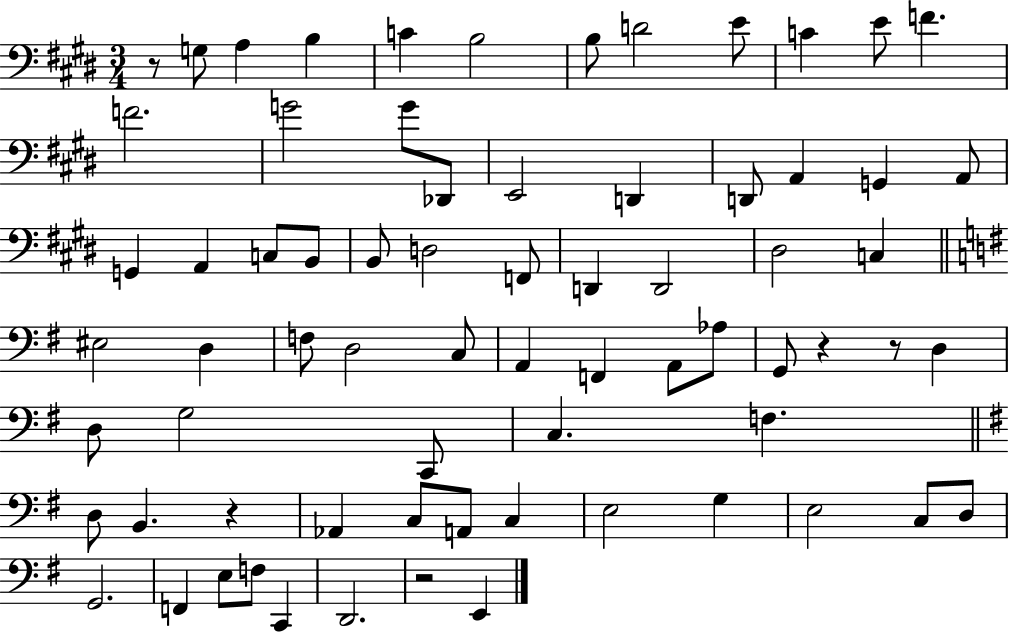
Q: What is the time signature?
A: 3/4